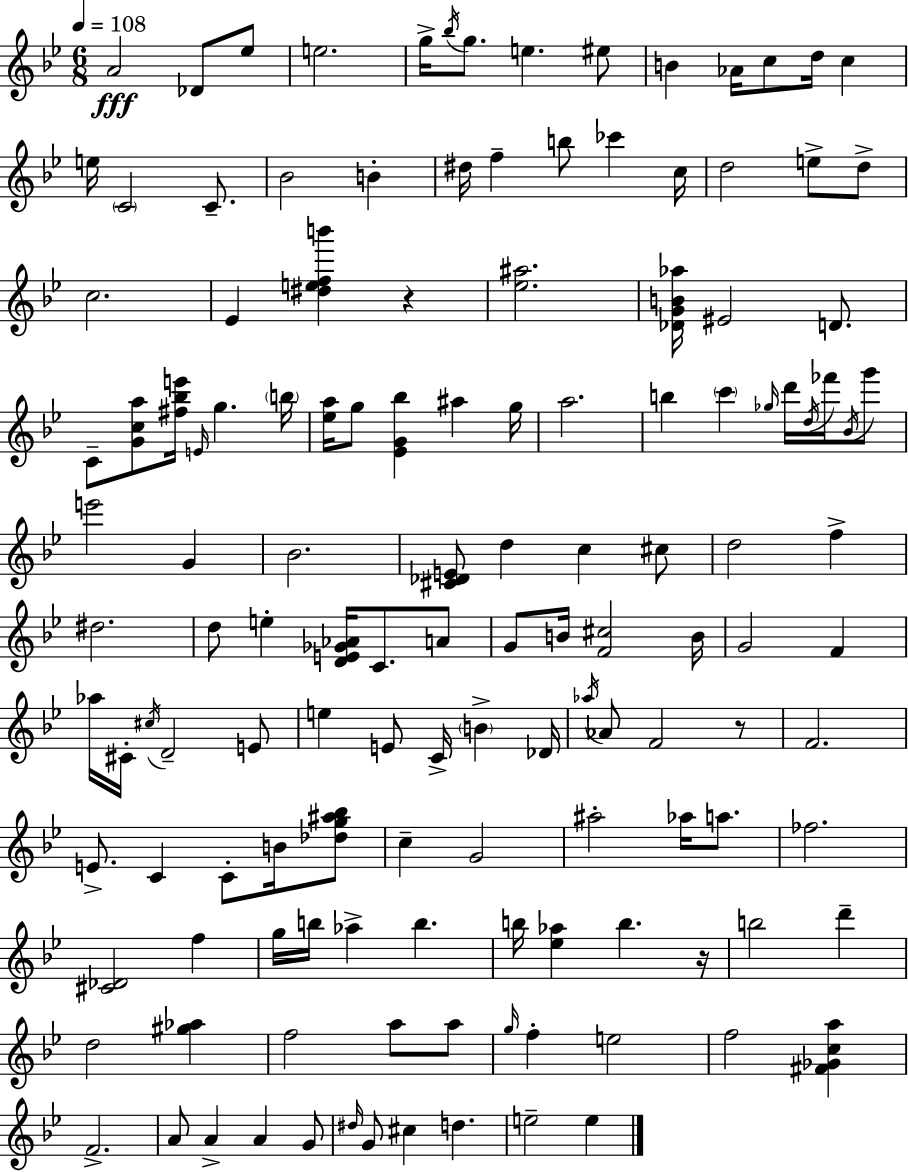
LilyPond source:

{
  \clef treble
  \numericTimeSignature
  \time 6/8
  \key bes \major
  \tempo 4 = 108
  a'2\fff des'8 ees''8 | e''2. | g''16-> \acciaccatura { bes''16 } g''8. e''4. eis''8 | b'4 aes'16 c''8 d''16 c''4 | \break e''16 \parenthesize c'2 c'8.-- | bes'2 b'4-. | dis''16 f''4-- b''8 ces'''4 c''16 | d''2 e''8-> d''8-> | \break c''2. | ees'4 <dis'' e'' f'' b'''>4 r4 | <ees'' ais''>2. | <des' g' b' aes''>16 eis'2 d'8. | \break c'8-- <g' c'' a''>8 <fis'' bes'' e'''>16 \grace { e'16 } g''4. \parenthesize b''16 | <ees'' a''>16 g''8 <ees' g' bes''>4 ais''4 g''16 | a''2. | b''4 \parenthesize c'''4 \grace { ges''16 } d'''16 \acciaccatura { d''16 } fes'''16 \acciaccatura { bes'16 } g'''8 | \break e'''2 g'4 | bes'2. | <cis' des' e'>8 d''4 c''4 cis''8 | d''2 f''4-> | \break dis''2. | d''8 e''4-. <d' e' ges' aes'>16 c'8. a'8 | g'8 b'16 <f' cis''>2 b'16 | g'2 f'4 | \break aes''16 cis'16-. \acciaccatura { cis''16 } d'2-- e'8 | e''4 e'8 c'16-> \parenthesize b'4-> des'16 | \acciaccatura { aes''16 } aes'8 f'2 r8 | f'2. | \break e'8.-> c'4 c'8-. b'16 <des'' g'' ais'' bes''>8 | c''4-- g'2 | ais''2-. aes''16 a''8. | fes''2. | \break <cis' des'>2 f''4 | g''16 b''16 aes''4-> b''4. | b''16 <ees'' aes''>4 b''4. r16 | b''2 d'''4-- | \break d''2 <gis'' aes''>4 | f''2 a''8 a''8 | \grace { g''16 } f''4-. e''2 | f''2 <fis' ges' c'' a''>4 | \break f'2.-> | a'8 a'4-> a'4 g'8 | \grace { dis''16 } g'8 cis''4 d''4. | e''2-- e''4 | \break \bar "|."
}